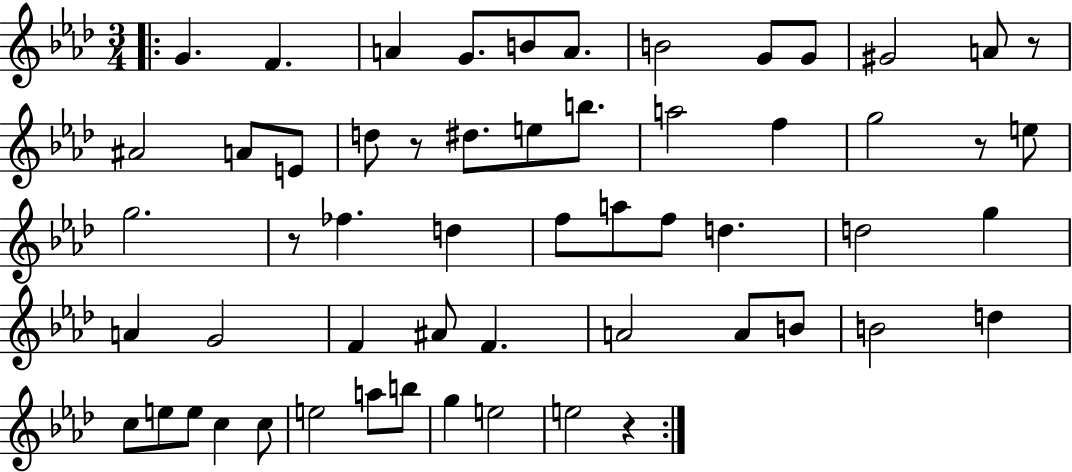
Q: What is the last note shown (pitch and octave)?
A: E5